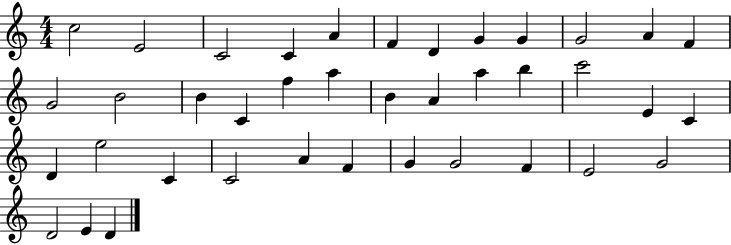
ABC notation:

X:1
T:
M:4/4
L:1/8
K:C
c4 E4 | C4 C2 A2 | F2 D2 G2 G2 | G4 A2 F2 |
G4 B4 | B2 C2 f2 a2 | B2 A2 a2 b2 | c'4 E2 C2 |
D2 e4 C2 | C4 A2 F2 | G2 G4 F2 | E4 G4 |
D4 E2 D2 |]